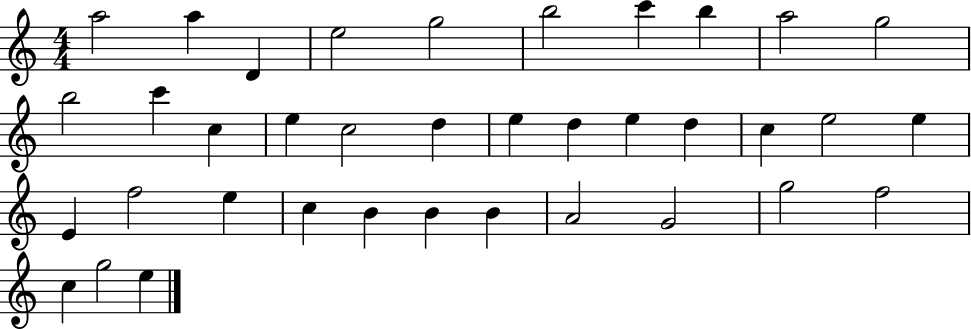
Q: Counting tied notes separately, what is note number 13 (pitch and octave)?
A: C5